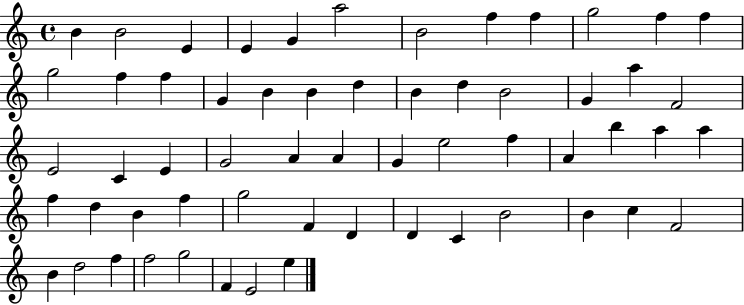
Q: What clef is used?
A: treble